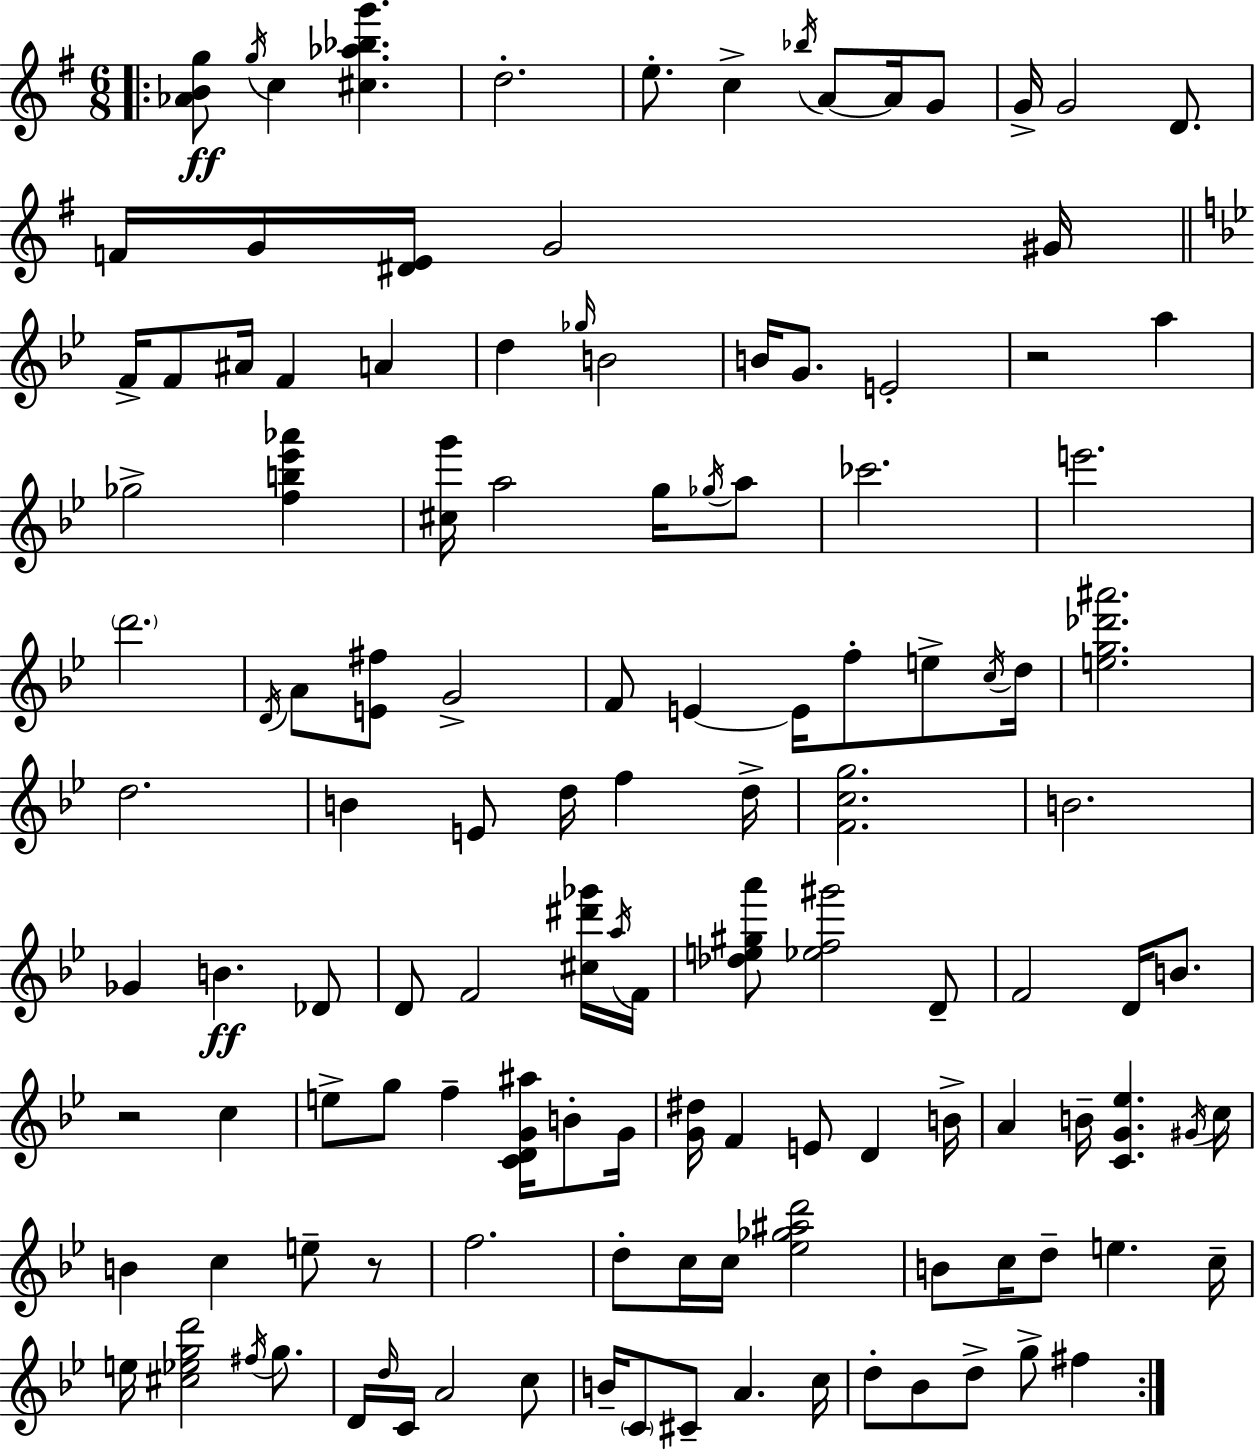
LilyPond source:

{
  \clef treble
  \numericTimeSignature
  \time 6/8
  \key g \major
  \repeat volta 2 { \bar ".|:" <aes' b' g''>8\ff \acciaccatura { g''16 } c''4 <cis'' aes'' bes'' g'''>4. | d''2.-. | e''8.-. c''4-> \acciaccatura { bes''16 } a'8~ a'16 g'8 | g'16-> g'2 d'8. | \break f'16 g'16 <dis' e'>16 g'2 gis'16 | \bar "||" \break \key bes \major f'16-> f'8 ais'16 f'4 a'4 | d''4 \grace { ges''16 } b'2 | b'16 g'8. e'2-. | r2 a''4 | \break ges''2-> <f'' b'' ees''' aes'''>4 | <cis'' g'''>16 a''2 g''16 \acciaccatura { ges''16 } a''8 | ces'''2. | e'''2. | \break \parenthesize d'''2. | \acciaccatura { d'16 } a'8 <e' fis''>8 g'2-> | f'8 e'4~ e'16 f''8-. e''8-> \acciaccatura { c''16 } d''16 | <e'' g'' des''' ais'''>2. | \break d''2. | b'4 e'8 d''16 f''4 d''16-> | <f' c'' g''>2. | b'2. | \break ges'4 b'4.\ff des'8 | d'8 f'2 <cis'' dis''' ges'''>16 \acciaccatura { a''16 } f'16 | <des'' e'' gis'' a'''>8 <ees'' f'' gis'''>2 d'8-- | f'2 d'16 b'8. | \break r2 c''4 | e''8-> g''8 f''4-- <c' d' g' ais''>16 b'8-. g'16 | <g' dis''>16 f'4 e'8 d'4 b'16-> | a'4 b'16-- <c' g' ees''>4. \acciaccatura { gis'16 } c''16 | \break b'4 c''4 e''8-- r8 | f''2. | d''8-. c''16 c''16 <ees'' ges'' ais'' d'''>2 | b'8 c''16 d''8-- e''4. c''16-- | \break e''16 <cis'' ees'' g'' d'''>2 \acciaccatura { fis''16 } g''8. | d'16 \grace { d''16 } c'16 a'2 c''8 | b'16-- \parenthesize c'8 cis'8-- a'4. c''16 | d''8-. bes'8 d''8-> g''8-> fis''4 | \break }
}